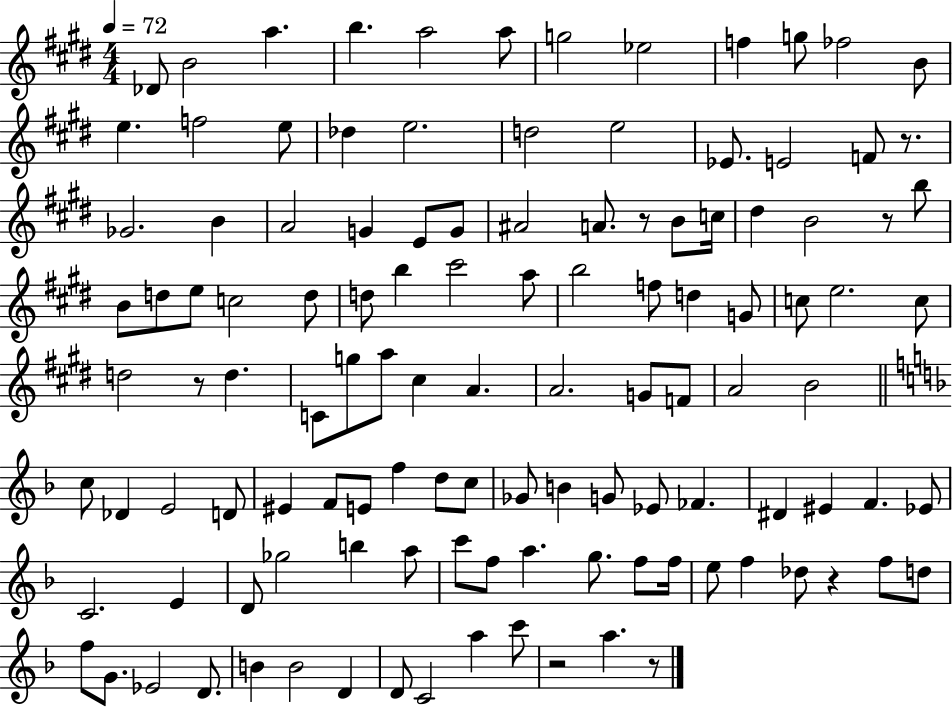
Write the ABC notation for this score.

X:1
T:
M:4/4
L:1/8
Q:1/4=72
K:E
_D B4 a3 | b3 a4 a | =g4 _e4 | =f2 =g _f4 B |
e3 =f4 e | _d2 e6 | =d4 e4 | _E3/2 =E4 =F z3/2 |
_G6 B2 | A4 =G2 E =G | ^A4 =A3/2 z B =c/2 | d2 B4 z b |
B =d e =c4 =d | =d b2 c'4 a | b4 =f =d2 =G | =c e6 =c |
=d4 z =d3 | =C =g a ^c2 A3 | A6 =G =F | A4 B4 ||
K:Dm
c _D2 E4 =D | ^E2 F =E f2 d c | _G =B2 =G _E _F3 | ^D2 ^E2 F3 _E |
C6 E2 | D _g4 =b2 a | c' f a3 g3/2 f f/2 | e f2 _d z2 f =d |
f G3/2 _E4 D3/2 | =B2 =B4 D2 | D C4 a2 c' | z4 a3 z |]